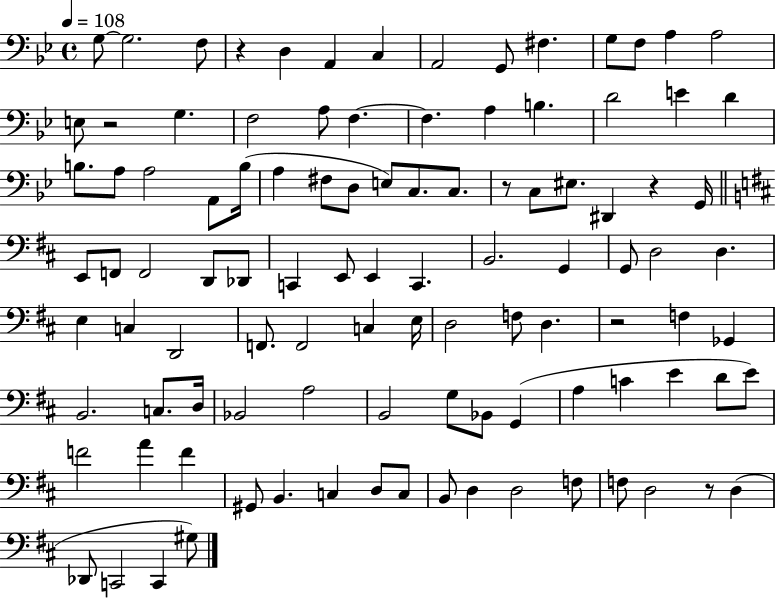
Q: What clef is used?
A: bass